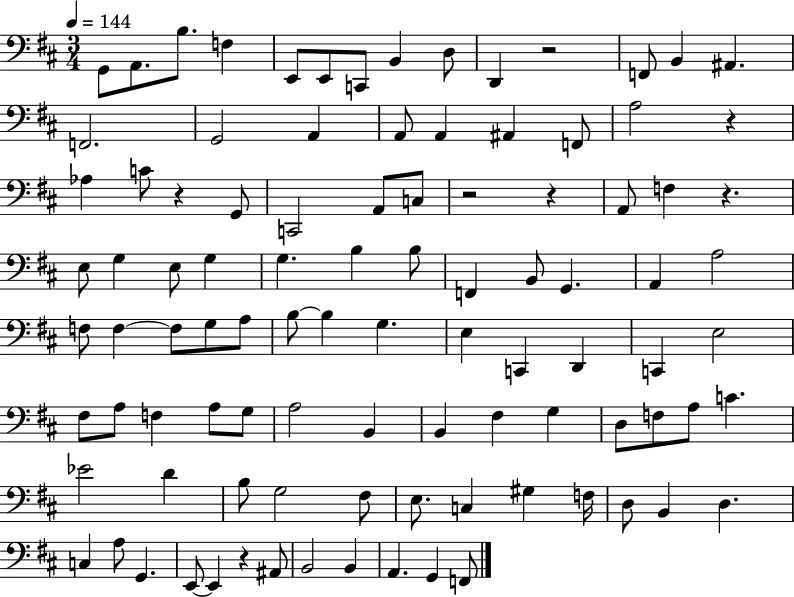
X:1
T:
M:3/4
L:1/8
Q:1/4=144
K:D clef=bass
G,, A,,3/2 B,3/2 =F,2 | E,, E,, =C,, B,,2 D, | D,,2 z4 | =F,, B,,2 ^A,,3 |
=F,,6 | G,,4 A,,2 | A,, A,,2 ^A,,2 =F,, | A,4 z2 |
_A,2 =C z2 G,, | =C,,4 A,, =C, | z4 z2 | A,, =F,2 z3 |
E, G,2 E, G,2 | G,3 B,2 B, | =F,,2 B,, G,,3 | A,,2 A,4 |
=F, =F,2- =F, G, A, | B,- B,2 G,3 | E,2 =C,,2 D,,2 | =C,,2 E,4 |
F, A, =F,2 A, G, | A,4 B,,2 | B,,2 F,2 G,2 | D, =F, A, =C3 |
_E4 D2 | B, G,4 F, | E,3/2 =C,2 ^G,2 =F,/2 | D, B,,2 D,3 |
=C,2 A, G,,3 | E,,- E,,2 z2 ^A,, | B,,4 B,,2 | A,,3 G,,2 =F,, |]